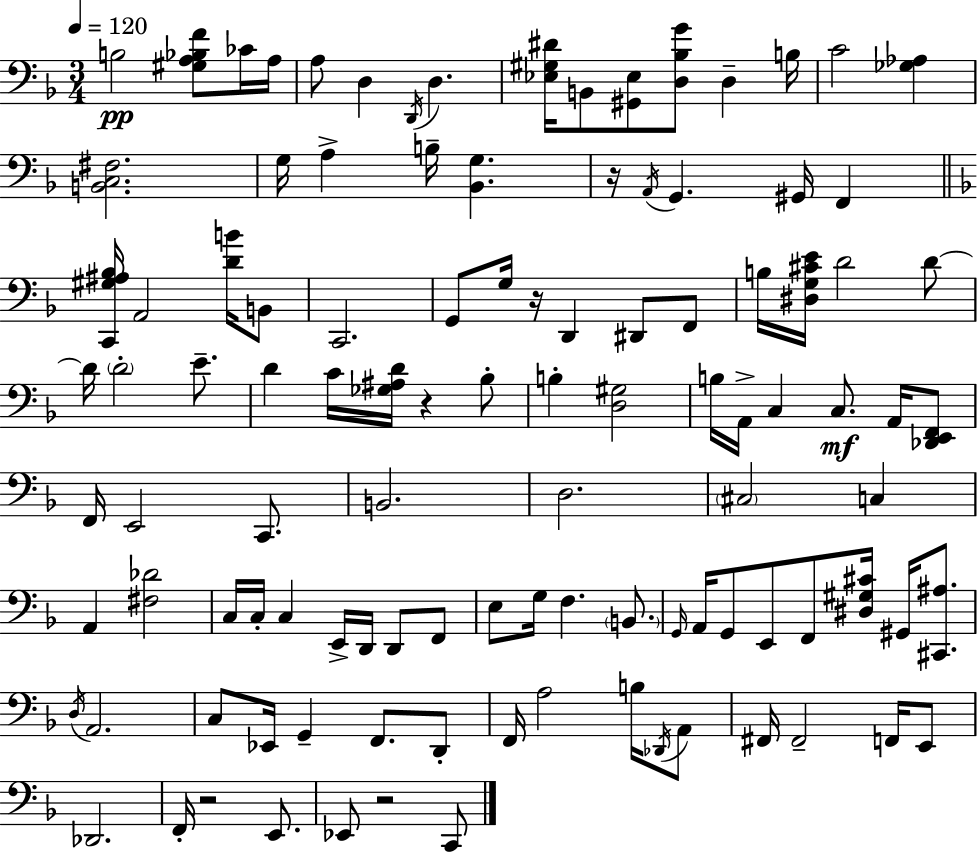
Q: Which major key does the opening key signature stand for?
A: F major